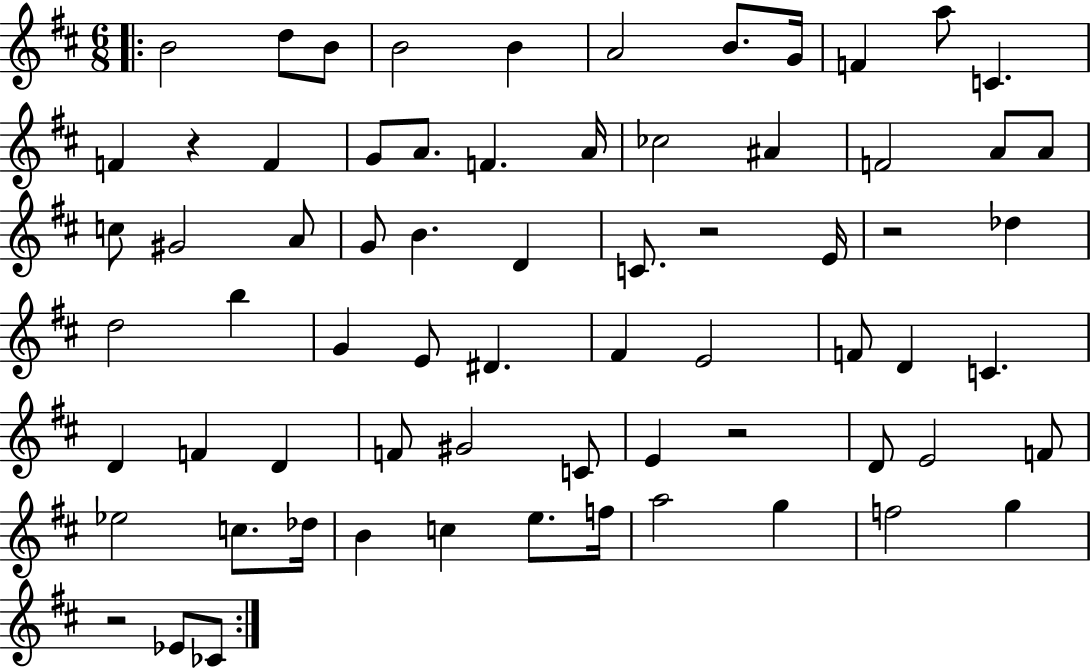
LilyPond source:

{
  \clef treble
  \numericTimeSignature
  \time 6/8
  \key d \major
  \repeat volta 2 { \bar ".|:" b'2 d''8 b'8 | b'2 b'4 | a'2 b'8. g'16 | f'4 a''8 c'4. | \break f'4 r4 f'4 | g'8 a'8. f'4. a'16 | ces''2 ais'4 | f'2 a'8 a'8 | \break c''8 gis'2 a'8 | g'8 b'4. d'4 | c'8. r2 e'16 | r2 des''4 | \break d''2 b''4 | g'4 e'8 dis'4. | fis'4 e'2 | f'8 d'4 c'4. | \break d'4 f'4 d'4 | f'8 gis'2 c'8 | e'4 r2 | d'8 e'2 f'8 | \break ees''2 c''8. des''16 | b'4 c''4 e''8. f''16 | a''2 g''4 | f''2 g''4 | \break r2 ees'8 ces'8 | }
}